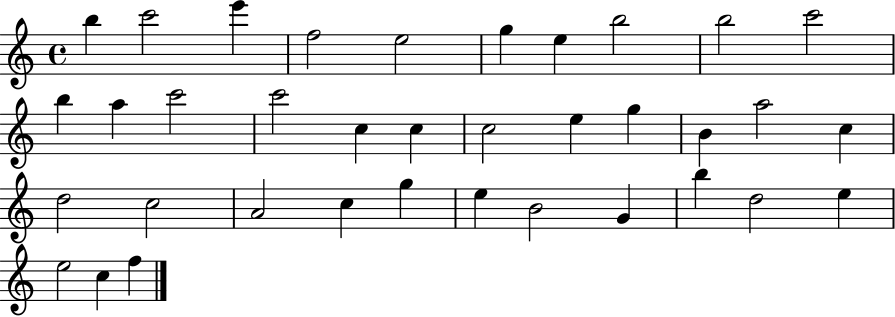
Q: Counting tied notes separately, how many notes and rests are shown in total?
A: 36